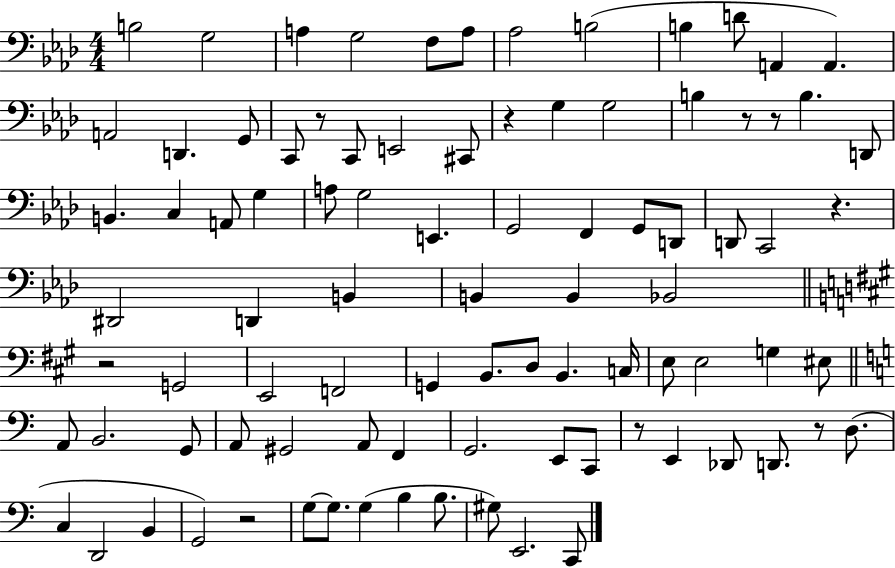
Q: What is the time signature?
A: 4/4